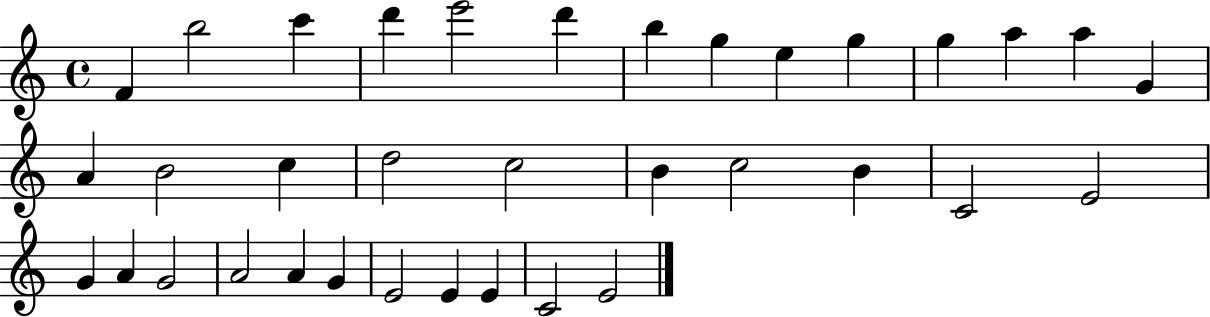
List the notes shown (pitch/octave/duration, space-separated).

F4/q B5/h C6/q D6/q E6/h D6/q B5/q G5/q E5/q G5/q G5/q A5/q A5/q G4/q A4/q B4/h C5/q D5/h C5/h B4/q C5/h B4/q C4/h E4/h G4/q A4/q G4/h A4/h A4/q G4/q E4/h E4/q E4/q C4/h E4/h